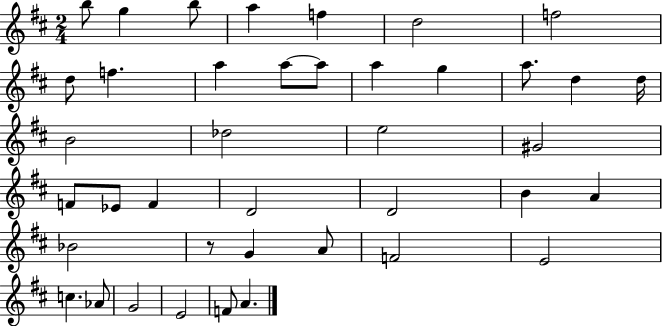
X:1
T:
M:2/4
L:1/8
K:D
b g2 b | a2 =f2 | d4 | =f4 |
d =f3 | a2 a- a | a2 g2 | a3/2 d2 d/2 |
B4 | _d4 | e4 | ^G4 |
=F _E =F2 | D4 | D4 | B2 A2 |
_B4 | z G2 A | =F4 | E4 |
=c3 _A | G4 | E4 | =F A3 |]